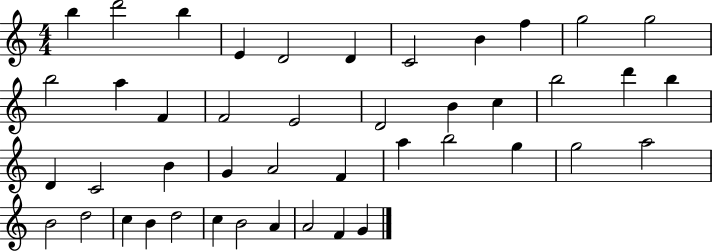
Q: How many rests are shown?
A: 0